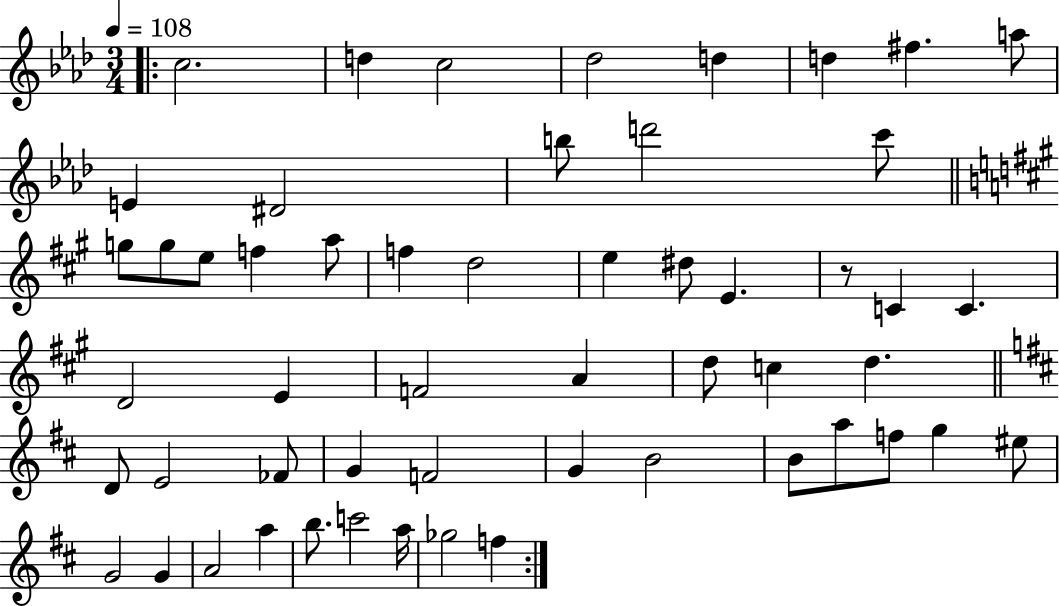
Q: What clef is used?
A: treble